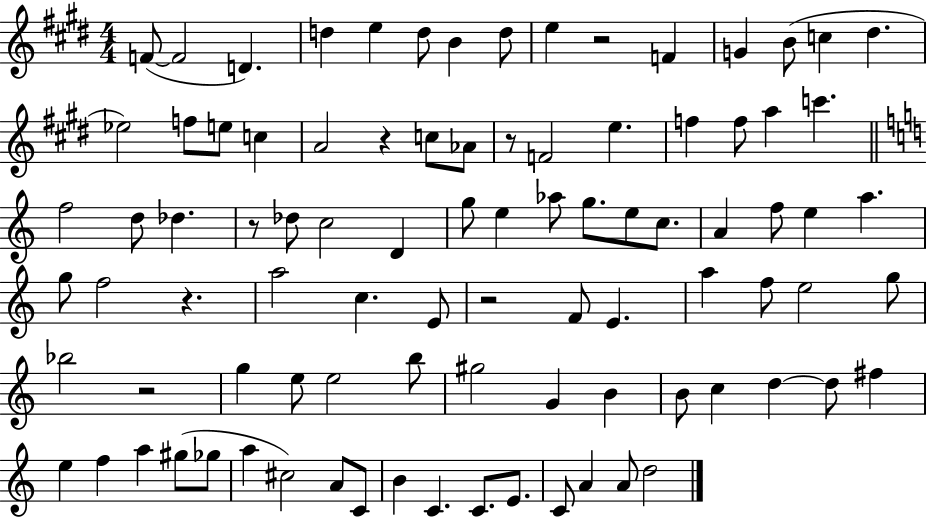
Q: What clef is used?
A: treble